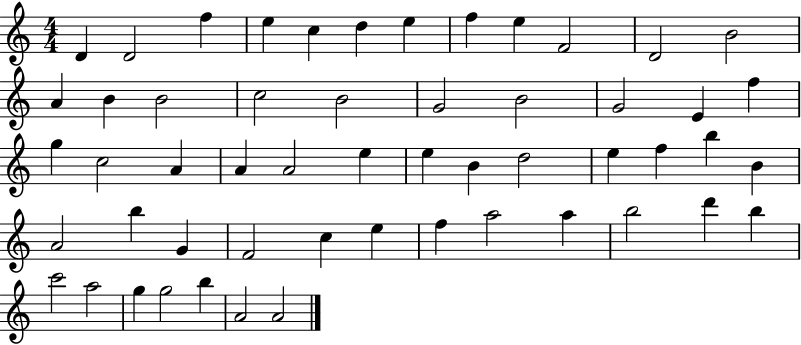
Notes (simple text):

D4/q D4/h F5/q E5/q C5/q D5/q E5/q F5/q E5/q F4/h D4/h B4/h A4/q B4/q B4/h C5/h B4/h G4/h B4/h G4/h E4/q F5/q G5/q C5/h A4/q A4/q A4/h E5/q E5/q B4/q D5/h E5/q F5/q B5/q B4/q A4/h B5/q G4/q F4/h C5/q E5/q F5/q A5/h A5/q B5/h D6/q B5/q C6/h A5/h G5/q G5/h B5/q A4/h A4/h